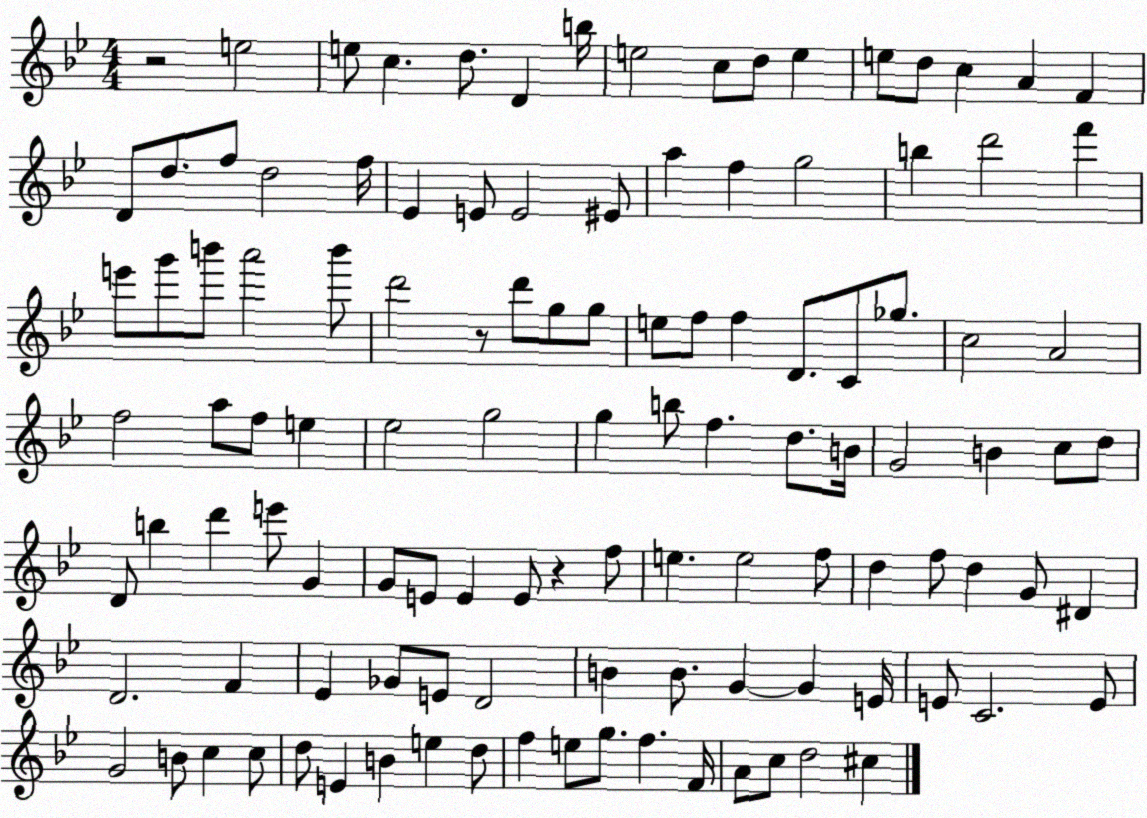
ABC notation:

X:1
T:
M:4/4
L:1/8
K:Bb
z4 =e4 | =e c3 d3/2 D2 =b/2 | =e4 c d =e2 | =e d c2 A2 F2 |
D d3/2 f d4 f/2 | E2 =E =E4 ^E | a2 f2 g4 | =b2 d'4 f'2 |
=e' g' =b' a'4 =b' | d'4 z d' g g | =e f f2 D3/2 C _g3/2 | c4 A4 |
f4 a f =e2 | e4 g4 | g2 =b f3 d3/2 =B/2 | G4 =B2 c d |
D =b2 d'2 =e' G2 | G =E =E2 =E z2 f | =e3 =e4 f | d2 f d2 G ^D2 |
D6 F2 | E2 _G =E D4 | =B2 =B3/2 G2- G2 =E/2 | =E C6 =E |
G4 =B c2 c | d =E2 =B2 =e2 d | f2 =e g3/2 f3 F/2 | A c d4 ^c2 |]